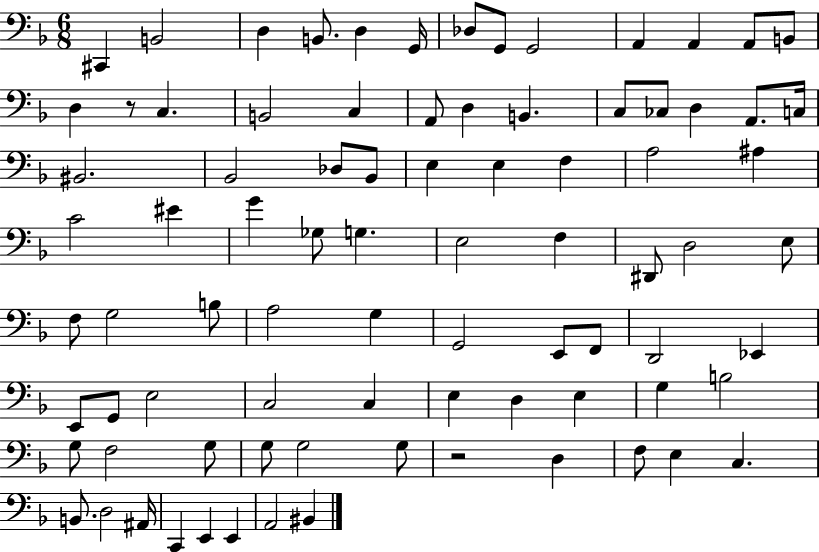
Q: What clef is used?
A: bass